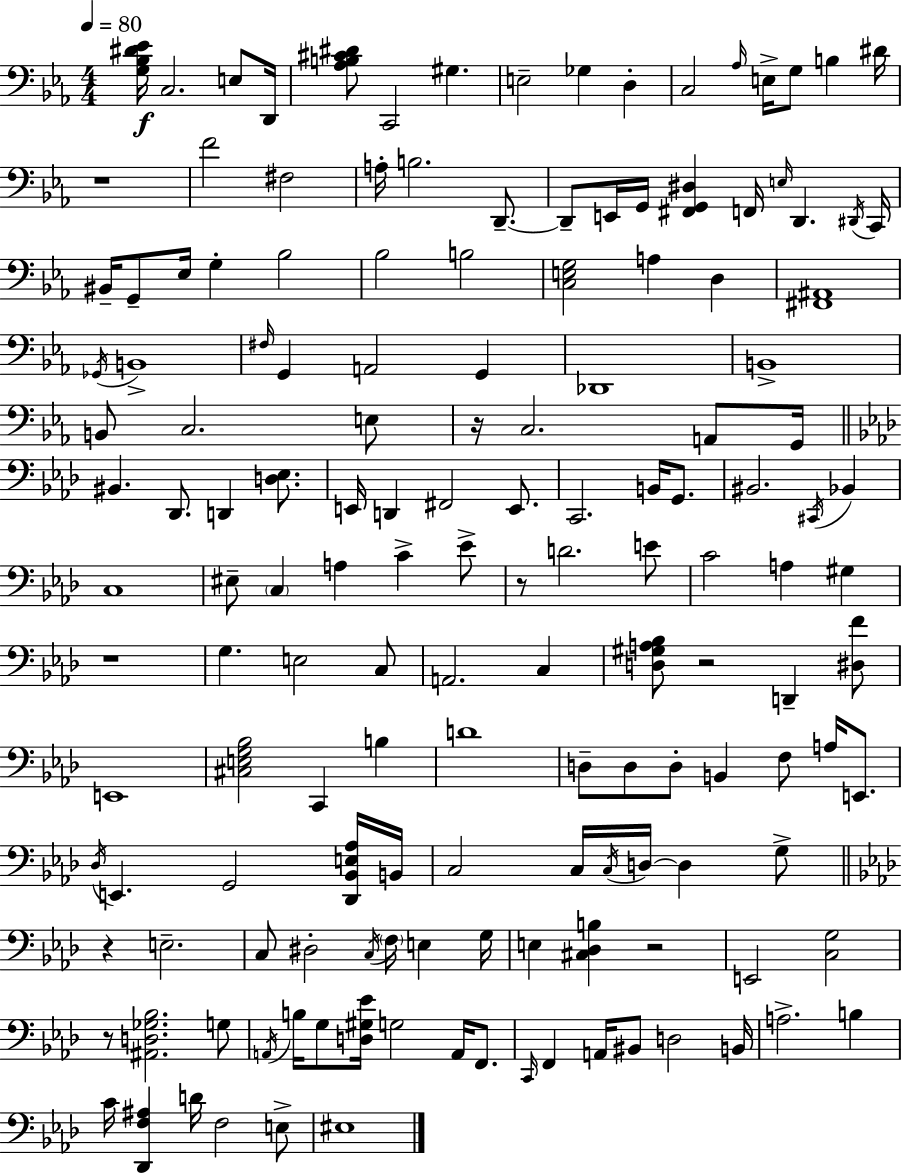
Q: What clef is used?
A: bass